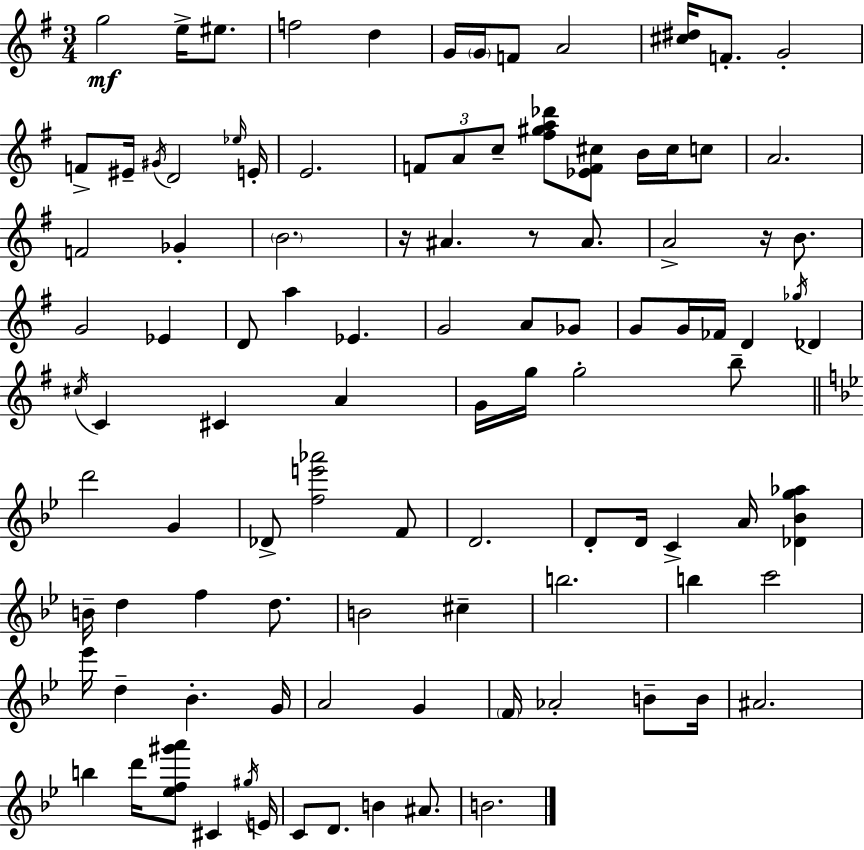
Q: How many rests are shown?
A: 3